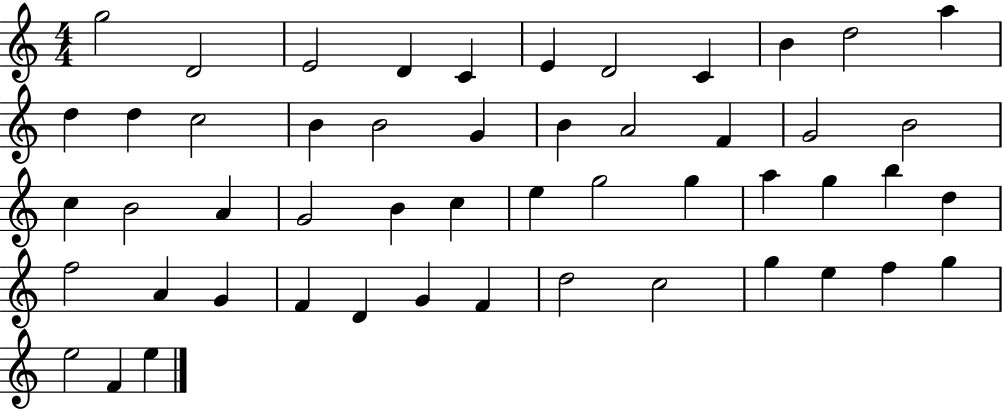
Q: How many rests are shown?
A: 0